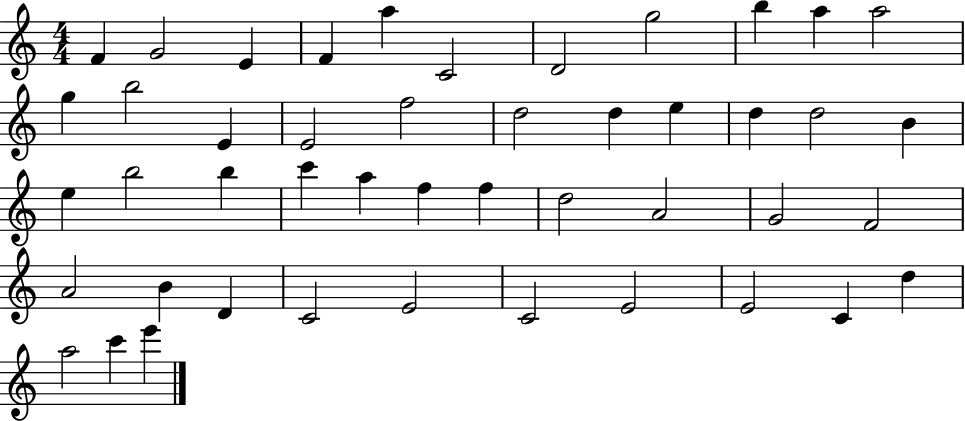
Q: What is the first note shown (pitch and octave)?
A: F4